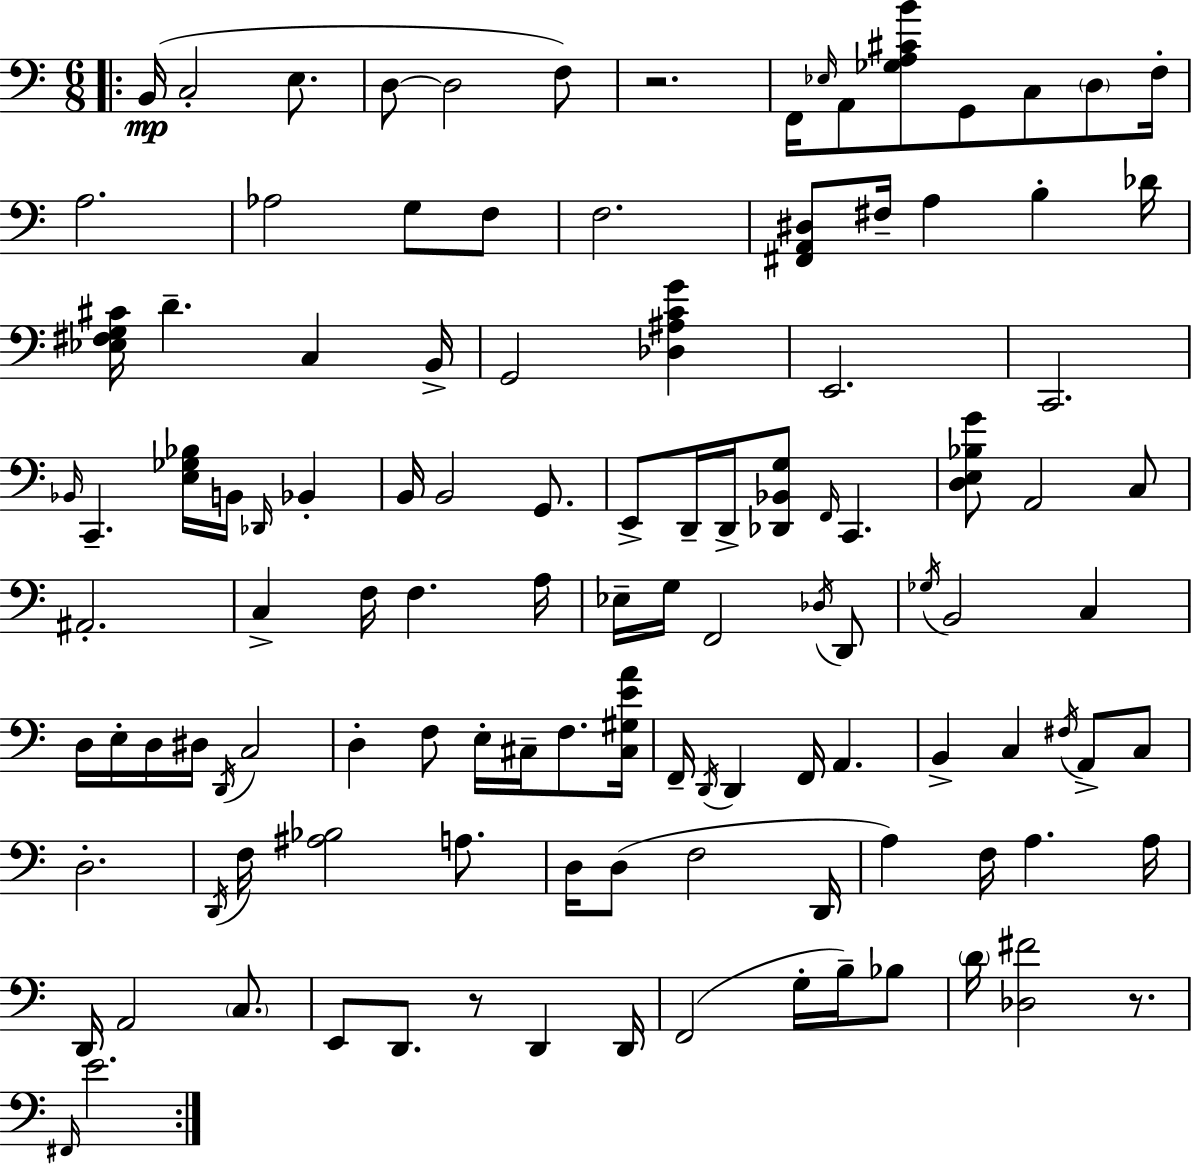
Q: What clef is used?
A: bass